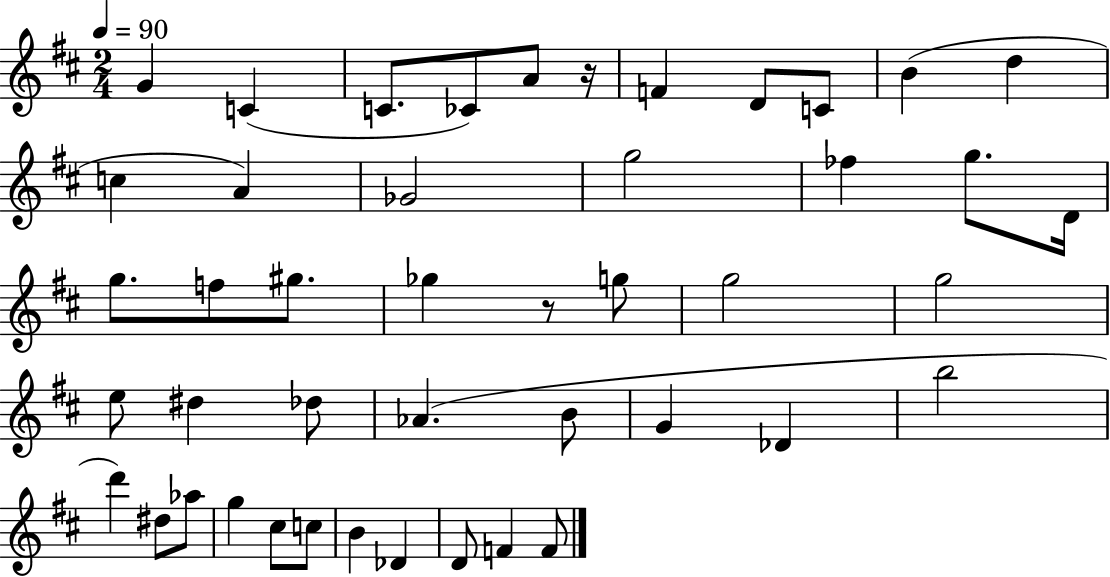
X:1
T:
M:2/4
L:1/8
Q:1/4=90
K:D
G2 (=C2 | =C3/2 _C) A z/2 | =F2 D =C | (B2 d2 |
=c2 A2) | _G4 | g4 | _f2 g3/2 D/2 |
g3/2 =f ^g3/2 | _g2 z =g | g4 | g4 |
e ^d2 _d | (_A3 B | G2 _D2 | b4 |
d'2) ^d _a | g2 c =c | B2 _D2 | D =F2 =F |]